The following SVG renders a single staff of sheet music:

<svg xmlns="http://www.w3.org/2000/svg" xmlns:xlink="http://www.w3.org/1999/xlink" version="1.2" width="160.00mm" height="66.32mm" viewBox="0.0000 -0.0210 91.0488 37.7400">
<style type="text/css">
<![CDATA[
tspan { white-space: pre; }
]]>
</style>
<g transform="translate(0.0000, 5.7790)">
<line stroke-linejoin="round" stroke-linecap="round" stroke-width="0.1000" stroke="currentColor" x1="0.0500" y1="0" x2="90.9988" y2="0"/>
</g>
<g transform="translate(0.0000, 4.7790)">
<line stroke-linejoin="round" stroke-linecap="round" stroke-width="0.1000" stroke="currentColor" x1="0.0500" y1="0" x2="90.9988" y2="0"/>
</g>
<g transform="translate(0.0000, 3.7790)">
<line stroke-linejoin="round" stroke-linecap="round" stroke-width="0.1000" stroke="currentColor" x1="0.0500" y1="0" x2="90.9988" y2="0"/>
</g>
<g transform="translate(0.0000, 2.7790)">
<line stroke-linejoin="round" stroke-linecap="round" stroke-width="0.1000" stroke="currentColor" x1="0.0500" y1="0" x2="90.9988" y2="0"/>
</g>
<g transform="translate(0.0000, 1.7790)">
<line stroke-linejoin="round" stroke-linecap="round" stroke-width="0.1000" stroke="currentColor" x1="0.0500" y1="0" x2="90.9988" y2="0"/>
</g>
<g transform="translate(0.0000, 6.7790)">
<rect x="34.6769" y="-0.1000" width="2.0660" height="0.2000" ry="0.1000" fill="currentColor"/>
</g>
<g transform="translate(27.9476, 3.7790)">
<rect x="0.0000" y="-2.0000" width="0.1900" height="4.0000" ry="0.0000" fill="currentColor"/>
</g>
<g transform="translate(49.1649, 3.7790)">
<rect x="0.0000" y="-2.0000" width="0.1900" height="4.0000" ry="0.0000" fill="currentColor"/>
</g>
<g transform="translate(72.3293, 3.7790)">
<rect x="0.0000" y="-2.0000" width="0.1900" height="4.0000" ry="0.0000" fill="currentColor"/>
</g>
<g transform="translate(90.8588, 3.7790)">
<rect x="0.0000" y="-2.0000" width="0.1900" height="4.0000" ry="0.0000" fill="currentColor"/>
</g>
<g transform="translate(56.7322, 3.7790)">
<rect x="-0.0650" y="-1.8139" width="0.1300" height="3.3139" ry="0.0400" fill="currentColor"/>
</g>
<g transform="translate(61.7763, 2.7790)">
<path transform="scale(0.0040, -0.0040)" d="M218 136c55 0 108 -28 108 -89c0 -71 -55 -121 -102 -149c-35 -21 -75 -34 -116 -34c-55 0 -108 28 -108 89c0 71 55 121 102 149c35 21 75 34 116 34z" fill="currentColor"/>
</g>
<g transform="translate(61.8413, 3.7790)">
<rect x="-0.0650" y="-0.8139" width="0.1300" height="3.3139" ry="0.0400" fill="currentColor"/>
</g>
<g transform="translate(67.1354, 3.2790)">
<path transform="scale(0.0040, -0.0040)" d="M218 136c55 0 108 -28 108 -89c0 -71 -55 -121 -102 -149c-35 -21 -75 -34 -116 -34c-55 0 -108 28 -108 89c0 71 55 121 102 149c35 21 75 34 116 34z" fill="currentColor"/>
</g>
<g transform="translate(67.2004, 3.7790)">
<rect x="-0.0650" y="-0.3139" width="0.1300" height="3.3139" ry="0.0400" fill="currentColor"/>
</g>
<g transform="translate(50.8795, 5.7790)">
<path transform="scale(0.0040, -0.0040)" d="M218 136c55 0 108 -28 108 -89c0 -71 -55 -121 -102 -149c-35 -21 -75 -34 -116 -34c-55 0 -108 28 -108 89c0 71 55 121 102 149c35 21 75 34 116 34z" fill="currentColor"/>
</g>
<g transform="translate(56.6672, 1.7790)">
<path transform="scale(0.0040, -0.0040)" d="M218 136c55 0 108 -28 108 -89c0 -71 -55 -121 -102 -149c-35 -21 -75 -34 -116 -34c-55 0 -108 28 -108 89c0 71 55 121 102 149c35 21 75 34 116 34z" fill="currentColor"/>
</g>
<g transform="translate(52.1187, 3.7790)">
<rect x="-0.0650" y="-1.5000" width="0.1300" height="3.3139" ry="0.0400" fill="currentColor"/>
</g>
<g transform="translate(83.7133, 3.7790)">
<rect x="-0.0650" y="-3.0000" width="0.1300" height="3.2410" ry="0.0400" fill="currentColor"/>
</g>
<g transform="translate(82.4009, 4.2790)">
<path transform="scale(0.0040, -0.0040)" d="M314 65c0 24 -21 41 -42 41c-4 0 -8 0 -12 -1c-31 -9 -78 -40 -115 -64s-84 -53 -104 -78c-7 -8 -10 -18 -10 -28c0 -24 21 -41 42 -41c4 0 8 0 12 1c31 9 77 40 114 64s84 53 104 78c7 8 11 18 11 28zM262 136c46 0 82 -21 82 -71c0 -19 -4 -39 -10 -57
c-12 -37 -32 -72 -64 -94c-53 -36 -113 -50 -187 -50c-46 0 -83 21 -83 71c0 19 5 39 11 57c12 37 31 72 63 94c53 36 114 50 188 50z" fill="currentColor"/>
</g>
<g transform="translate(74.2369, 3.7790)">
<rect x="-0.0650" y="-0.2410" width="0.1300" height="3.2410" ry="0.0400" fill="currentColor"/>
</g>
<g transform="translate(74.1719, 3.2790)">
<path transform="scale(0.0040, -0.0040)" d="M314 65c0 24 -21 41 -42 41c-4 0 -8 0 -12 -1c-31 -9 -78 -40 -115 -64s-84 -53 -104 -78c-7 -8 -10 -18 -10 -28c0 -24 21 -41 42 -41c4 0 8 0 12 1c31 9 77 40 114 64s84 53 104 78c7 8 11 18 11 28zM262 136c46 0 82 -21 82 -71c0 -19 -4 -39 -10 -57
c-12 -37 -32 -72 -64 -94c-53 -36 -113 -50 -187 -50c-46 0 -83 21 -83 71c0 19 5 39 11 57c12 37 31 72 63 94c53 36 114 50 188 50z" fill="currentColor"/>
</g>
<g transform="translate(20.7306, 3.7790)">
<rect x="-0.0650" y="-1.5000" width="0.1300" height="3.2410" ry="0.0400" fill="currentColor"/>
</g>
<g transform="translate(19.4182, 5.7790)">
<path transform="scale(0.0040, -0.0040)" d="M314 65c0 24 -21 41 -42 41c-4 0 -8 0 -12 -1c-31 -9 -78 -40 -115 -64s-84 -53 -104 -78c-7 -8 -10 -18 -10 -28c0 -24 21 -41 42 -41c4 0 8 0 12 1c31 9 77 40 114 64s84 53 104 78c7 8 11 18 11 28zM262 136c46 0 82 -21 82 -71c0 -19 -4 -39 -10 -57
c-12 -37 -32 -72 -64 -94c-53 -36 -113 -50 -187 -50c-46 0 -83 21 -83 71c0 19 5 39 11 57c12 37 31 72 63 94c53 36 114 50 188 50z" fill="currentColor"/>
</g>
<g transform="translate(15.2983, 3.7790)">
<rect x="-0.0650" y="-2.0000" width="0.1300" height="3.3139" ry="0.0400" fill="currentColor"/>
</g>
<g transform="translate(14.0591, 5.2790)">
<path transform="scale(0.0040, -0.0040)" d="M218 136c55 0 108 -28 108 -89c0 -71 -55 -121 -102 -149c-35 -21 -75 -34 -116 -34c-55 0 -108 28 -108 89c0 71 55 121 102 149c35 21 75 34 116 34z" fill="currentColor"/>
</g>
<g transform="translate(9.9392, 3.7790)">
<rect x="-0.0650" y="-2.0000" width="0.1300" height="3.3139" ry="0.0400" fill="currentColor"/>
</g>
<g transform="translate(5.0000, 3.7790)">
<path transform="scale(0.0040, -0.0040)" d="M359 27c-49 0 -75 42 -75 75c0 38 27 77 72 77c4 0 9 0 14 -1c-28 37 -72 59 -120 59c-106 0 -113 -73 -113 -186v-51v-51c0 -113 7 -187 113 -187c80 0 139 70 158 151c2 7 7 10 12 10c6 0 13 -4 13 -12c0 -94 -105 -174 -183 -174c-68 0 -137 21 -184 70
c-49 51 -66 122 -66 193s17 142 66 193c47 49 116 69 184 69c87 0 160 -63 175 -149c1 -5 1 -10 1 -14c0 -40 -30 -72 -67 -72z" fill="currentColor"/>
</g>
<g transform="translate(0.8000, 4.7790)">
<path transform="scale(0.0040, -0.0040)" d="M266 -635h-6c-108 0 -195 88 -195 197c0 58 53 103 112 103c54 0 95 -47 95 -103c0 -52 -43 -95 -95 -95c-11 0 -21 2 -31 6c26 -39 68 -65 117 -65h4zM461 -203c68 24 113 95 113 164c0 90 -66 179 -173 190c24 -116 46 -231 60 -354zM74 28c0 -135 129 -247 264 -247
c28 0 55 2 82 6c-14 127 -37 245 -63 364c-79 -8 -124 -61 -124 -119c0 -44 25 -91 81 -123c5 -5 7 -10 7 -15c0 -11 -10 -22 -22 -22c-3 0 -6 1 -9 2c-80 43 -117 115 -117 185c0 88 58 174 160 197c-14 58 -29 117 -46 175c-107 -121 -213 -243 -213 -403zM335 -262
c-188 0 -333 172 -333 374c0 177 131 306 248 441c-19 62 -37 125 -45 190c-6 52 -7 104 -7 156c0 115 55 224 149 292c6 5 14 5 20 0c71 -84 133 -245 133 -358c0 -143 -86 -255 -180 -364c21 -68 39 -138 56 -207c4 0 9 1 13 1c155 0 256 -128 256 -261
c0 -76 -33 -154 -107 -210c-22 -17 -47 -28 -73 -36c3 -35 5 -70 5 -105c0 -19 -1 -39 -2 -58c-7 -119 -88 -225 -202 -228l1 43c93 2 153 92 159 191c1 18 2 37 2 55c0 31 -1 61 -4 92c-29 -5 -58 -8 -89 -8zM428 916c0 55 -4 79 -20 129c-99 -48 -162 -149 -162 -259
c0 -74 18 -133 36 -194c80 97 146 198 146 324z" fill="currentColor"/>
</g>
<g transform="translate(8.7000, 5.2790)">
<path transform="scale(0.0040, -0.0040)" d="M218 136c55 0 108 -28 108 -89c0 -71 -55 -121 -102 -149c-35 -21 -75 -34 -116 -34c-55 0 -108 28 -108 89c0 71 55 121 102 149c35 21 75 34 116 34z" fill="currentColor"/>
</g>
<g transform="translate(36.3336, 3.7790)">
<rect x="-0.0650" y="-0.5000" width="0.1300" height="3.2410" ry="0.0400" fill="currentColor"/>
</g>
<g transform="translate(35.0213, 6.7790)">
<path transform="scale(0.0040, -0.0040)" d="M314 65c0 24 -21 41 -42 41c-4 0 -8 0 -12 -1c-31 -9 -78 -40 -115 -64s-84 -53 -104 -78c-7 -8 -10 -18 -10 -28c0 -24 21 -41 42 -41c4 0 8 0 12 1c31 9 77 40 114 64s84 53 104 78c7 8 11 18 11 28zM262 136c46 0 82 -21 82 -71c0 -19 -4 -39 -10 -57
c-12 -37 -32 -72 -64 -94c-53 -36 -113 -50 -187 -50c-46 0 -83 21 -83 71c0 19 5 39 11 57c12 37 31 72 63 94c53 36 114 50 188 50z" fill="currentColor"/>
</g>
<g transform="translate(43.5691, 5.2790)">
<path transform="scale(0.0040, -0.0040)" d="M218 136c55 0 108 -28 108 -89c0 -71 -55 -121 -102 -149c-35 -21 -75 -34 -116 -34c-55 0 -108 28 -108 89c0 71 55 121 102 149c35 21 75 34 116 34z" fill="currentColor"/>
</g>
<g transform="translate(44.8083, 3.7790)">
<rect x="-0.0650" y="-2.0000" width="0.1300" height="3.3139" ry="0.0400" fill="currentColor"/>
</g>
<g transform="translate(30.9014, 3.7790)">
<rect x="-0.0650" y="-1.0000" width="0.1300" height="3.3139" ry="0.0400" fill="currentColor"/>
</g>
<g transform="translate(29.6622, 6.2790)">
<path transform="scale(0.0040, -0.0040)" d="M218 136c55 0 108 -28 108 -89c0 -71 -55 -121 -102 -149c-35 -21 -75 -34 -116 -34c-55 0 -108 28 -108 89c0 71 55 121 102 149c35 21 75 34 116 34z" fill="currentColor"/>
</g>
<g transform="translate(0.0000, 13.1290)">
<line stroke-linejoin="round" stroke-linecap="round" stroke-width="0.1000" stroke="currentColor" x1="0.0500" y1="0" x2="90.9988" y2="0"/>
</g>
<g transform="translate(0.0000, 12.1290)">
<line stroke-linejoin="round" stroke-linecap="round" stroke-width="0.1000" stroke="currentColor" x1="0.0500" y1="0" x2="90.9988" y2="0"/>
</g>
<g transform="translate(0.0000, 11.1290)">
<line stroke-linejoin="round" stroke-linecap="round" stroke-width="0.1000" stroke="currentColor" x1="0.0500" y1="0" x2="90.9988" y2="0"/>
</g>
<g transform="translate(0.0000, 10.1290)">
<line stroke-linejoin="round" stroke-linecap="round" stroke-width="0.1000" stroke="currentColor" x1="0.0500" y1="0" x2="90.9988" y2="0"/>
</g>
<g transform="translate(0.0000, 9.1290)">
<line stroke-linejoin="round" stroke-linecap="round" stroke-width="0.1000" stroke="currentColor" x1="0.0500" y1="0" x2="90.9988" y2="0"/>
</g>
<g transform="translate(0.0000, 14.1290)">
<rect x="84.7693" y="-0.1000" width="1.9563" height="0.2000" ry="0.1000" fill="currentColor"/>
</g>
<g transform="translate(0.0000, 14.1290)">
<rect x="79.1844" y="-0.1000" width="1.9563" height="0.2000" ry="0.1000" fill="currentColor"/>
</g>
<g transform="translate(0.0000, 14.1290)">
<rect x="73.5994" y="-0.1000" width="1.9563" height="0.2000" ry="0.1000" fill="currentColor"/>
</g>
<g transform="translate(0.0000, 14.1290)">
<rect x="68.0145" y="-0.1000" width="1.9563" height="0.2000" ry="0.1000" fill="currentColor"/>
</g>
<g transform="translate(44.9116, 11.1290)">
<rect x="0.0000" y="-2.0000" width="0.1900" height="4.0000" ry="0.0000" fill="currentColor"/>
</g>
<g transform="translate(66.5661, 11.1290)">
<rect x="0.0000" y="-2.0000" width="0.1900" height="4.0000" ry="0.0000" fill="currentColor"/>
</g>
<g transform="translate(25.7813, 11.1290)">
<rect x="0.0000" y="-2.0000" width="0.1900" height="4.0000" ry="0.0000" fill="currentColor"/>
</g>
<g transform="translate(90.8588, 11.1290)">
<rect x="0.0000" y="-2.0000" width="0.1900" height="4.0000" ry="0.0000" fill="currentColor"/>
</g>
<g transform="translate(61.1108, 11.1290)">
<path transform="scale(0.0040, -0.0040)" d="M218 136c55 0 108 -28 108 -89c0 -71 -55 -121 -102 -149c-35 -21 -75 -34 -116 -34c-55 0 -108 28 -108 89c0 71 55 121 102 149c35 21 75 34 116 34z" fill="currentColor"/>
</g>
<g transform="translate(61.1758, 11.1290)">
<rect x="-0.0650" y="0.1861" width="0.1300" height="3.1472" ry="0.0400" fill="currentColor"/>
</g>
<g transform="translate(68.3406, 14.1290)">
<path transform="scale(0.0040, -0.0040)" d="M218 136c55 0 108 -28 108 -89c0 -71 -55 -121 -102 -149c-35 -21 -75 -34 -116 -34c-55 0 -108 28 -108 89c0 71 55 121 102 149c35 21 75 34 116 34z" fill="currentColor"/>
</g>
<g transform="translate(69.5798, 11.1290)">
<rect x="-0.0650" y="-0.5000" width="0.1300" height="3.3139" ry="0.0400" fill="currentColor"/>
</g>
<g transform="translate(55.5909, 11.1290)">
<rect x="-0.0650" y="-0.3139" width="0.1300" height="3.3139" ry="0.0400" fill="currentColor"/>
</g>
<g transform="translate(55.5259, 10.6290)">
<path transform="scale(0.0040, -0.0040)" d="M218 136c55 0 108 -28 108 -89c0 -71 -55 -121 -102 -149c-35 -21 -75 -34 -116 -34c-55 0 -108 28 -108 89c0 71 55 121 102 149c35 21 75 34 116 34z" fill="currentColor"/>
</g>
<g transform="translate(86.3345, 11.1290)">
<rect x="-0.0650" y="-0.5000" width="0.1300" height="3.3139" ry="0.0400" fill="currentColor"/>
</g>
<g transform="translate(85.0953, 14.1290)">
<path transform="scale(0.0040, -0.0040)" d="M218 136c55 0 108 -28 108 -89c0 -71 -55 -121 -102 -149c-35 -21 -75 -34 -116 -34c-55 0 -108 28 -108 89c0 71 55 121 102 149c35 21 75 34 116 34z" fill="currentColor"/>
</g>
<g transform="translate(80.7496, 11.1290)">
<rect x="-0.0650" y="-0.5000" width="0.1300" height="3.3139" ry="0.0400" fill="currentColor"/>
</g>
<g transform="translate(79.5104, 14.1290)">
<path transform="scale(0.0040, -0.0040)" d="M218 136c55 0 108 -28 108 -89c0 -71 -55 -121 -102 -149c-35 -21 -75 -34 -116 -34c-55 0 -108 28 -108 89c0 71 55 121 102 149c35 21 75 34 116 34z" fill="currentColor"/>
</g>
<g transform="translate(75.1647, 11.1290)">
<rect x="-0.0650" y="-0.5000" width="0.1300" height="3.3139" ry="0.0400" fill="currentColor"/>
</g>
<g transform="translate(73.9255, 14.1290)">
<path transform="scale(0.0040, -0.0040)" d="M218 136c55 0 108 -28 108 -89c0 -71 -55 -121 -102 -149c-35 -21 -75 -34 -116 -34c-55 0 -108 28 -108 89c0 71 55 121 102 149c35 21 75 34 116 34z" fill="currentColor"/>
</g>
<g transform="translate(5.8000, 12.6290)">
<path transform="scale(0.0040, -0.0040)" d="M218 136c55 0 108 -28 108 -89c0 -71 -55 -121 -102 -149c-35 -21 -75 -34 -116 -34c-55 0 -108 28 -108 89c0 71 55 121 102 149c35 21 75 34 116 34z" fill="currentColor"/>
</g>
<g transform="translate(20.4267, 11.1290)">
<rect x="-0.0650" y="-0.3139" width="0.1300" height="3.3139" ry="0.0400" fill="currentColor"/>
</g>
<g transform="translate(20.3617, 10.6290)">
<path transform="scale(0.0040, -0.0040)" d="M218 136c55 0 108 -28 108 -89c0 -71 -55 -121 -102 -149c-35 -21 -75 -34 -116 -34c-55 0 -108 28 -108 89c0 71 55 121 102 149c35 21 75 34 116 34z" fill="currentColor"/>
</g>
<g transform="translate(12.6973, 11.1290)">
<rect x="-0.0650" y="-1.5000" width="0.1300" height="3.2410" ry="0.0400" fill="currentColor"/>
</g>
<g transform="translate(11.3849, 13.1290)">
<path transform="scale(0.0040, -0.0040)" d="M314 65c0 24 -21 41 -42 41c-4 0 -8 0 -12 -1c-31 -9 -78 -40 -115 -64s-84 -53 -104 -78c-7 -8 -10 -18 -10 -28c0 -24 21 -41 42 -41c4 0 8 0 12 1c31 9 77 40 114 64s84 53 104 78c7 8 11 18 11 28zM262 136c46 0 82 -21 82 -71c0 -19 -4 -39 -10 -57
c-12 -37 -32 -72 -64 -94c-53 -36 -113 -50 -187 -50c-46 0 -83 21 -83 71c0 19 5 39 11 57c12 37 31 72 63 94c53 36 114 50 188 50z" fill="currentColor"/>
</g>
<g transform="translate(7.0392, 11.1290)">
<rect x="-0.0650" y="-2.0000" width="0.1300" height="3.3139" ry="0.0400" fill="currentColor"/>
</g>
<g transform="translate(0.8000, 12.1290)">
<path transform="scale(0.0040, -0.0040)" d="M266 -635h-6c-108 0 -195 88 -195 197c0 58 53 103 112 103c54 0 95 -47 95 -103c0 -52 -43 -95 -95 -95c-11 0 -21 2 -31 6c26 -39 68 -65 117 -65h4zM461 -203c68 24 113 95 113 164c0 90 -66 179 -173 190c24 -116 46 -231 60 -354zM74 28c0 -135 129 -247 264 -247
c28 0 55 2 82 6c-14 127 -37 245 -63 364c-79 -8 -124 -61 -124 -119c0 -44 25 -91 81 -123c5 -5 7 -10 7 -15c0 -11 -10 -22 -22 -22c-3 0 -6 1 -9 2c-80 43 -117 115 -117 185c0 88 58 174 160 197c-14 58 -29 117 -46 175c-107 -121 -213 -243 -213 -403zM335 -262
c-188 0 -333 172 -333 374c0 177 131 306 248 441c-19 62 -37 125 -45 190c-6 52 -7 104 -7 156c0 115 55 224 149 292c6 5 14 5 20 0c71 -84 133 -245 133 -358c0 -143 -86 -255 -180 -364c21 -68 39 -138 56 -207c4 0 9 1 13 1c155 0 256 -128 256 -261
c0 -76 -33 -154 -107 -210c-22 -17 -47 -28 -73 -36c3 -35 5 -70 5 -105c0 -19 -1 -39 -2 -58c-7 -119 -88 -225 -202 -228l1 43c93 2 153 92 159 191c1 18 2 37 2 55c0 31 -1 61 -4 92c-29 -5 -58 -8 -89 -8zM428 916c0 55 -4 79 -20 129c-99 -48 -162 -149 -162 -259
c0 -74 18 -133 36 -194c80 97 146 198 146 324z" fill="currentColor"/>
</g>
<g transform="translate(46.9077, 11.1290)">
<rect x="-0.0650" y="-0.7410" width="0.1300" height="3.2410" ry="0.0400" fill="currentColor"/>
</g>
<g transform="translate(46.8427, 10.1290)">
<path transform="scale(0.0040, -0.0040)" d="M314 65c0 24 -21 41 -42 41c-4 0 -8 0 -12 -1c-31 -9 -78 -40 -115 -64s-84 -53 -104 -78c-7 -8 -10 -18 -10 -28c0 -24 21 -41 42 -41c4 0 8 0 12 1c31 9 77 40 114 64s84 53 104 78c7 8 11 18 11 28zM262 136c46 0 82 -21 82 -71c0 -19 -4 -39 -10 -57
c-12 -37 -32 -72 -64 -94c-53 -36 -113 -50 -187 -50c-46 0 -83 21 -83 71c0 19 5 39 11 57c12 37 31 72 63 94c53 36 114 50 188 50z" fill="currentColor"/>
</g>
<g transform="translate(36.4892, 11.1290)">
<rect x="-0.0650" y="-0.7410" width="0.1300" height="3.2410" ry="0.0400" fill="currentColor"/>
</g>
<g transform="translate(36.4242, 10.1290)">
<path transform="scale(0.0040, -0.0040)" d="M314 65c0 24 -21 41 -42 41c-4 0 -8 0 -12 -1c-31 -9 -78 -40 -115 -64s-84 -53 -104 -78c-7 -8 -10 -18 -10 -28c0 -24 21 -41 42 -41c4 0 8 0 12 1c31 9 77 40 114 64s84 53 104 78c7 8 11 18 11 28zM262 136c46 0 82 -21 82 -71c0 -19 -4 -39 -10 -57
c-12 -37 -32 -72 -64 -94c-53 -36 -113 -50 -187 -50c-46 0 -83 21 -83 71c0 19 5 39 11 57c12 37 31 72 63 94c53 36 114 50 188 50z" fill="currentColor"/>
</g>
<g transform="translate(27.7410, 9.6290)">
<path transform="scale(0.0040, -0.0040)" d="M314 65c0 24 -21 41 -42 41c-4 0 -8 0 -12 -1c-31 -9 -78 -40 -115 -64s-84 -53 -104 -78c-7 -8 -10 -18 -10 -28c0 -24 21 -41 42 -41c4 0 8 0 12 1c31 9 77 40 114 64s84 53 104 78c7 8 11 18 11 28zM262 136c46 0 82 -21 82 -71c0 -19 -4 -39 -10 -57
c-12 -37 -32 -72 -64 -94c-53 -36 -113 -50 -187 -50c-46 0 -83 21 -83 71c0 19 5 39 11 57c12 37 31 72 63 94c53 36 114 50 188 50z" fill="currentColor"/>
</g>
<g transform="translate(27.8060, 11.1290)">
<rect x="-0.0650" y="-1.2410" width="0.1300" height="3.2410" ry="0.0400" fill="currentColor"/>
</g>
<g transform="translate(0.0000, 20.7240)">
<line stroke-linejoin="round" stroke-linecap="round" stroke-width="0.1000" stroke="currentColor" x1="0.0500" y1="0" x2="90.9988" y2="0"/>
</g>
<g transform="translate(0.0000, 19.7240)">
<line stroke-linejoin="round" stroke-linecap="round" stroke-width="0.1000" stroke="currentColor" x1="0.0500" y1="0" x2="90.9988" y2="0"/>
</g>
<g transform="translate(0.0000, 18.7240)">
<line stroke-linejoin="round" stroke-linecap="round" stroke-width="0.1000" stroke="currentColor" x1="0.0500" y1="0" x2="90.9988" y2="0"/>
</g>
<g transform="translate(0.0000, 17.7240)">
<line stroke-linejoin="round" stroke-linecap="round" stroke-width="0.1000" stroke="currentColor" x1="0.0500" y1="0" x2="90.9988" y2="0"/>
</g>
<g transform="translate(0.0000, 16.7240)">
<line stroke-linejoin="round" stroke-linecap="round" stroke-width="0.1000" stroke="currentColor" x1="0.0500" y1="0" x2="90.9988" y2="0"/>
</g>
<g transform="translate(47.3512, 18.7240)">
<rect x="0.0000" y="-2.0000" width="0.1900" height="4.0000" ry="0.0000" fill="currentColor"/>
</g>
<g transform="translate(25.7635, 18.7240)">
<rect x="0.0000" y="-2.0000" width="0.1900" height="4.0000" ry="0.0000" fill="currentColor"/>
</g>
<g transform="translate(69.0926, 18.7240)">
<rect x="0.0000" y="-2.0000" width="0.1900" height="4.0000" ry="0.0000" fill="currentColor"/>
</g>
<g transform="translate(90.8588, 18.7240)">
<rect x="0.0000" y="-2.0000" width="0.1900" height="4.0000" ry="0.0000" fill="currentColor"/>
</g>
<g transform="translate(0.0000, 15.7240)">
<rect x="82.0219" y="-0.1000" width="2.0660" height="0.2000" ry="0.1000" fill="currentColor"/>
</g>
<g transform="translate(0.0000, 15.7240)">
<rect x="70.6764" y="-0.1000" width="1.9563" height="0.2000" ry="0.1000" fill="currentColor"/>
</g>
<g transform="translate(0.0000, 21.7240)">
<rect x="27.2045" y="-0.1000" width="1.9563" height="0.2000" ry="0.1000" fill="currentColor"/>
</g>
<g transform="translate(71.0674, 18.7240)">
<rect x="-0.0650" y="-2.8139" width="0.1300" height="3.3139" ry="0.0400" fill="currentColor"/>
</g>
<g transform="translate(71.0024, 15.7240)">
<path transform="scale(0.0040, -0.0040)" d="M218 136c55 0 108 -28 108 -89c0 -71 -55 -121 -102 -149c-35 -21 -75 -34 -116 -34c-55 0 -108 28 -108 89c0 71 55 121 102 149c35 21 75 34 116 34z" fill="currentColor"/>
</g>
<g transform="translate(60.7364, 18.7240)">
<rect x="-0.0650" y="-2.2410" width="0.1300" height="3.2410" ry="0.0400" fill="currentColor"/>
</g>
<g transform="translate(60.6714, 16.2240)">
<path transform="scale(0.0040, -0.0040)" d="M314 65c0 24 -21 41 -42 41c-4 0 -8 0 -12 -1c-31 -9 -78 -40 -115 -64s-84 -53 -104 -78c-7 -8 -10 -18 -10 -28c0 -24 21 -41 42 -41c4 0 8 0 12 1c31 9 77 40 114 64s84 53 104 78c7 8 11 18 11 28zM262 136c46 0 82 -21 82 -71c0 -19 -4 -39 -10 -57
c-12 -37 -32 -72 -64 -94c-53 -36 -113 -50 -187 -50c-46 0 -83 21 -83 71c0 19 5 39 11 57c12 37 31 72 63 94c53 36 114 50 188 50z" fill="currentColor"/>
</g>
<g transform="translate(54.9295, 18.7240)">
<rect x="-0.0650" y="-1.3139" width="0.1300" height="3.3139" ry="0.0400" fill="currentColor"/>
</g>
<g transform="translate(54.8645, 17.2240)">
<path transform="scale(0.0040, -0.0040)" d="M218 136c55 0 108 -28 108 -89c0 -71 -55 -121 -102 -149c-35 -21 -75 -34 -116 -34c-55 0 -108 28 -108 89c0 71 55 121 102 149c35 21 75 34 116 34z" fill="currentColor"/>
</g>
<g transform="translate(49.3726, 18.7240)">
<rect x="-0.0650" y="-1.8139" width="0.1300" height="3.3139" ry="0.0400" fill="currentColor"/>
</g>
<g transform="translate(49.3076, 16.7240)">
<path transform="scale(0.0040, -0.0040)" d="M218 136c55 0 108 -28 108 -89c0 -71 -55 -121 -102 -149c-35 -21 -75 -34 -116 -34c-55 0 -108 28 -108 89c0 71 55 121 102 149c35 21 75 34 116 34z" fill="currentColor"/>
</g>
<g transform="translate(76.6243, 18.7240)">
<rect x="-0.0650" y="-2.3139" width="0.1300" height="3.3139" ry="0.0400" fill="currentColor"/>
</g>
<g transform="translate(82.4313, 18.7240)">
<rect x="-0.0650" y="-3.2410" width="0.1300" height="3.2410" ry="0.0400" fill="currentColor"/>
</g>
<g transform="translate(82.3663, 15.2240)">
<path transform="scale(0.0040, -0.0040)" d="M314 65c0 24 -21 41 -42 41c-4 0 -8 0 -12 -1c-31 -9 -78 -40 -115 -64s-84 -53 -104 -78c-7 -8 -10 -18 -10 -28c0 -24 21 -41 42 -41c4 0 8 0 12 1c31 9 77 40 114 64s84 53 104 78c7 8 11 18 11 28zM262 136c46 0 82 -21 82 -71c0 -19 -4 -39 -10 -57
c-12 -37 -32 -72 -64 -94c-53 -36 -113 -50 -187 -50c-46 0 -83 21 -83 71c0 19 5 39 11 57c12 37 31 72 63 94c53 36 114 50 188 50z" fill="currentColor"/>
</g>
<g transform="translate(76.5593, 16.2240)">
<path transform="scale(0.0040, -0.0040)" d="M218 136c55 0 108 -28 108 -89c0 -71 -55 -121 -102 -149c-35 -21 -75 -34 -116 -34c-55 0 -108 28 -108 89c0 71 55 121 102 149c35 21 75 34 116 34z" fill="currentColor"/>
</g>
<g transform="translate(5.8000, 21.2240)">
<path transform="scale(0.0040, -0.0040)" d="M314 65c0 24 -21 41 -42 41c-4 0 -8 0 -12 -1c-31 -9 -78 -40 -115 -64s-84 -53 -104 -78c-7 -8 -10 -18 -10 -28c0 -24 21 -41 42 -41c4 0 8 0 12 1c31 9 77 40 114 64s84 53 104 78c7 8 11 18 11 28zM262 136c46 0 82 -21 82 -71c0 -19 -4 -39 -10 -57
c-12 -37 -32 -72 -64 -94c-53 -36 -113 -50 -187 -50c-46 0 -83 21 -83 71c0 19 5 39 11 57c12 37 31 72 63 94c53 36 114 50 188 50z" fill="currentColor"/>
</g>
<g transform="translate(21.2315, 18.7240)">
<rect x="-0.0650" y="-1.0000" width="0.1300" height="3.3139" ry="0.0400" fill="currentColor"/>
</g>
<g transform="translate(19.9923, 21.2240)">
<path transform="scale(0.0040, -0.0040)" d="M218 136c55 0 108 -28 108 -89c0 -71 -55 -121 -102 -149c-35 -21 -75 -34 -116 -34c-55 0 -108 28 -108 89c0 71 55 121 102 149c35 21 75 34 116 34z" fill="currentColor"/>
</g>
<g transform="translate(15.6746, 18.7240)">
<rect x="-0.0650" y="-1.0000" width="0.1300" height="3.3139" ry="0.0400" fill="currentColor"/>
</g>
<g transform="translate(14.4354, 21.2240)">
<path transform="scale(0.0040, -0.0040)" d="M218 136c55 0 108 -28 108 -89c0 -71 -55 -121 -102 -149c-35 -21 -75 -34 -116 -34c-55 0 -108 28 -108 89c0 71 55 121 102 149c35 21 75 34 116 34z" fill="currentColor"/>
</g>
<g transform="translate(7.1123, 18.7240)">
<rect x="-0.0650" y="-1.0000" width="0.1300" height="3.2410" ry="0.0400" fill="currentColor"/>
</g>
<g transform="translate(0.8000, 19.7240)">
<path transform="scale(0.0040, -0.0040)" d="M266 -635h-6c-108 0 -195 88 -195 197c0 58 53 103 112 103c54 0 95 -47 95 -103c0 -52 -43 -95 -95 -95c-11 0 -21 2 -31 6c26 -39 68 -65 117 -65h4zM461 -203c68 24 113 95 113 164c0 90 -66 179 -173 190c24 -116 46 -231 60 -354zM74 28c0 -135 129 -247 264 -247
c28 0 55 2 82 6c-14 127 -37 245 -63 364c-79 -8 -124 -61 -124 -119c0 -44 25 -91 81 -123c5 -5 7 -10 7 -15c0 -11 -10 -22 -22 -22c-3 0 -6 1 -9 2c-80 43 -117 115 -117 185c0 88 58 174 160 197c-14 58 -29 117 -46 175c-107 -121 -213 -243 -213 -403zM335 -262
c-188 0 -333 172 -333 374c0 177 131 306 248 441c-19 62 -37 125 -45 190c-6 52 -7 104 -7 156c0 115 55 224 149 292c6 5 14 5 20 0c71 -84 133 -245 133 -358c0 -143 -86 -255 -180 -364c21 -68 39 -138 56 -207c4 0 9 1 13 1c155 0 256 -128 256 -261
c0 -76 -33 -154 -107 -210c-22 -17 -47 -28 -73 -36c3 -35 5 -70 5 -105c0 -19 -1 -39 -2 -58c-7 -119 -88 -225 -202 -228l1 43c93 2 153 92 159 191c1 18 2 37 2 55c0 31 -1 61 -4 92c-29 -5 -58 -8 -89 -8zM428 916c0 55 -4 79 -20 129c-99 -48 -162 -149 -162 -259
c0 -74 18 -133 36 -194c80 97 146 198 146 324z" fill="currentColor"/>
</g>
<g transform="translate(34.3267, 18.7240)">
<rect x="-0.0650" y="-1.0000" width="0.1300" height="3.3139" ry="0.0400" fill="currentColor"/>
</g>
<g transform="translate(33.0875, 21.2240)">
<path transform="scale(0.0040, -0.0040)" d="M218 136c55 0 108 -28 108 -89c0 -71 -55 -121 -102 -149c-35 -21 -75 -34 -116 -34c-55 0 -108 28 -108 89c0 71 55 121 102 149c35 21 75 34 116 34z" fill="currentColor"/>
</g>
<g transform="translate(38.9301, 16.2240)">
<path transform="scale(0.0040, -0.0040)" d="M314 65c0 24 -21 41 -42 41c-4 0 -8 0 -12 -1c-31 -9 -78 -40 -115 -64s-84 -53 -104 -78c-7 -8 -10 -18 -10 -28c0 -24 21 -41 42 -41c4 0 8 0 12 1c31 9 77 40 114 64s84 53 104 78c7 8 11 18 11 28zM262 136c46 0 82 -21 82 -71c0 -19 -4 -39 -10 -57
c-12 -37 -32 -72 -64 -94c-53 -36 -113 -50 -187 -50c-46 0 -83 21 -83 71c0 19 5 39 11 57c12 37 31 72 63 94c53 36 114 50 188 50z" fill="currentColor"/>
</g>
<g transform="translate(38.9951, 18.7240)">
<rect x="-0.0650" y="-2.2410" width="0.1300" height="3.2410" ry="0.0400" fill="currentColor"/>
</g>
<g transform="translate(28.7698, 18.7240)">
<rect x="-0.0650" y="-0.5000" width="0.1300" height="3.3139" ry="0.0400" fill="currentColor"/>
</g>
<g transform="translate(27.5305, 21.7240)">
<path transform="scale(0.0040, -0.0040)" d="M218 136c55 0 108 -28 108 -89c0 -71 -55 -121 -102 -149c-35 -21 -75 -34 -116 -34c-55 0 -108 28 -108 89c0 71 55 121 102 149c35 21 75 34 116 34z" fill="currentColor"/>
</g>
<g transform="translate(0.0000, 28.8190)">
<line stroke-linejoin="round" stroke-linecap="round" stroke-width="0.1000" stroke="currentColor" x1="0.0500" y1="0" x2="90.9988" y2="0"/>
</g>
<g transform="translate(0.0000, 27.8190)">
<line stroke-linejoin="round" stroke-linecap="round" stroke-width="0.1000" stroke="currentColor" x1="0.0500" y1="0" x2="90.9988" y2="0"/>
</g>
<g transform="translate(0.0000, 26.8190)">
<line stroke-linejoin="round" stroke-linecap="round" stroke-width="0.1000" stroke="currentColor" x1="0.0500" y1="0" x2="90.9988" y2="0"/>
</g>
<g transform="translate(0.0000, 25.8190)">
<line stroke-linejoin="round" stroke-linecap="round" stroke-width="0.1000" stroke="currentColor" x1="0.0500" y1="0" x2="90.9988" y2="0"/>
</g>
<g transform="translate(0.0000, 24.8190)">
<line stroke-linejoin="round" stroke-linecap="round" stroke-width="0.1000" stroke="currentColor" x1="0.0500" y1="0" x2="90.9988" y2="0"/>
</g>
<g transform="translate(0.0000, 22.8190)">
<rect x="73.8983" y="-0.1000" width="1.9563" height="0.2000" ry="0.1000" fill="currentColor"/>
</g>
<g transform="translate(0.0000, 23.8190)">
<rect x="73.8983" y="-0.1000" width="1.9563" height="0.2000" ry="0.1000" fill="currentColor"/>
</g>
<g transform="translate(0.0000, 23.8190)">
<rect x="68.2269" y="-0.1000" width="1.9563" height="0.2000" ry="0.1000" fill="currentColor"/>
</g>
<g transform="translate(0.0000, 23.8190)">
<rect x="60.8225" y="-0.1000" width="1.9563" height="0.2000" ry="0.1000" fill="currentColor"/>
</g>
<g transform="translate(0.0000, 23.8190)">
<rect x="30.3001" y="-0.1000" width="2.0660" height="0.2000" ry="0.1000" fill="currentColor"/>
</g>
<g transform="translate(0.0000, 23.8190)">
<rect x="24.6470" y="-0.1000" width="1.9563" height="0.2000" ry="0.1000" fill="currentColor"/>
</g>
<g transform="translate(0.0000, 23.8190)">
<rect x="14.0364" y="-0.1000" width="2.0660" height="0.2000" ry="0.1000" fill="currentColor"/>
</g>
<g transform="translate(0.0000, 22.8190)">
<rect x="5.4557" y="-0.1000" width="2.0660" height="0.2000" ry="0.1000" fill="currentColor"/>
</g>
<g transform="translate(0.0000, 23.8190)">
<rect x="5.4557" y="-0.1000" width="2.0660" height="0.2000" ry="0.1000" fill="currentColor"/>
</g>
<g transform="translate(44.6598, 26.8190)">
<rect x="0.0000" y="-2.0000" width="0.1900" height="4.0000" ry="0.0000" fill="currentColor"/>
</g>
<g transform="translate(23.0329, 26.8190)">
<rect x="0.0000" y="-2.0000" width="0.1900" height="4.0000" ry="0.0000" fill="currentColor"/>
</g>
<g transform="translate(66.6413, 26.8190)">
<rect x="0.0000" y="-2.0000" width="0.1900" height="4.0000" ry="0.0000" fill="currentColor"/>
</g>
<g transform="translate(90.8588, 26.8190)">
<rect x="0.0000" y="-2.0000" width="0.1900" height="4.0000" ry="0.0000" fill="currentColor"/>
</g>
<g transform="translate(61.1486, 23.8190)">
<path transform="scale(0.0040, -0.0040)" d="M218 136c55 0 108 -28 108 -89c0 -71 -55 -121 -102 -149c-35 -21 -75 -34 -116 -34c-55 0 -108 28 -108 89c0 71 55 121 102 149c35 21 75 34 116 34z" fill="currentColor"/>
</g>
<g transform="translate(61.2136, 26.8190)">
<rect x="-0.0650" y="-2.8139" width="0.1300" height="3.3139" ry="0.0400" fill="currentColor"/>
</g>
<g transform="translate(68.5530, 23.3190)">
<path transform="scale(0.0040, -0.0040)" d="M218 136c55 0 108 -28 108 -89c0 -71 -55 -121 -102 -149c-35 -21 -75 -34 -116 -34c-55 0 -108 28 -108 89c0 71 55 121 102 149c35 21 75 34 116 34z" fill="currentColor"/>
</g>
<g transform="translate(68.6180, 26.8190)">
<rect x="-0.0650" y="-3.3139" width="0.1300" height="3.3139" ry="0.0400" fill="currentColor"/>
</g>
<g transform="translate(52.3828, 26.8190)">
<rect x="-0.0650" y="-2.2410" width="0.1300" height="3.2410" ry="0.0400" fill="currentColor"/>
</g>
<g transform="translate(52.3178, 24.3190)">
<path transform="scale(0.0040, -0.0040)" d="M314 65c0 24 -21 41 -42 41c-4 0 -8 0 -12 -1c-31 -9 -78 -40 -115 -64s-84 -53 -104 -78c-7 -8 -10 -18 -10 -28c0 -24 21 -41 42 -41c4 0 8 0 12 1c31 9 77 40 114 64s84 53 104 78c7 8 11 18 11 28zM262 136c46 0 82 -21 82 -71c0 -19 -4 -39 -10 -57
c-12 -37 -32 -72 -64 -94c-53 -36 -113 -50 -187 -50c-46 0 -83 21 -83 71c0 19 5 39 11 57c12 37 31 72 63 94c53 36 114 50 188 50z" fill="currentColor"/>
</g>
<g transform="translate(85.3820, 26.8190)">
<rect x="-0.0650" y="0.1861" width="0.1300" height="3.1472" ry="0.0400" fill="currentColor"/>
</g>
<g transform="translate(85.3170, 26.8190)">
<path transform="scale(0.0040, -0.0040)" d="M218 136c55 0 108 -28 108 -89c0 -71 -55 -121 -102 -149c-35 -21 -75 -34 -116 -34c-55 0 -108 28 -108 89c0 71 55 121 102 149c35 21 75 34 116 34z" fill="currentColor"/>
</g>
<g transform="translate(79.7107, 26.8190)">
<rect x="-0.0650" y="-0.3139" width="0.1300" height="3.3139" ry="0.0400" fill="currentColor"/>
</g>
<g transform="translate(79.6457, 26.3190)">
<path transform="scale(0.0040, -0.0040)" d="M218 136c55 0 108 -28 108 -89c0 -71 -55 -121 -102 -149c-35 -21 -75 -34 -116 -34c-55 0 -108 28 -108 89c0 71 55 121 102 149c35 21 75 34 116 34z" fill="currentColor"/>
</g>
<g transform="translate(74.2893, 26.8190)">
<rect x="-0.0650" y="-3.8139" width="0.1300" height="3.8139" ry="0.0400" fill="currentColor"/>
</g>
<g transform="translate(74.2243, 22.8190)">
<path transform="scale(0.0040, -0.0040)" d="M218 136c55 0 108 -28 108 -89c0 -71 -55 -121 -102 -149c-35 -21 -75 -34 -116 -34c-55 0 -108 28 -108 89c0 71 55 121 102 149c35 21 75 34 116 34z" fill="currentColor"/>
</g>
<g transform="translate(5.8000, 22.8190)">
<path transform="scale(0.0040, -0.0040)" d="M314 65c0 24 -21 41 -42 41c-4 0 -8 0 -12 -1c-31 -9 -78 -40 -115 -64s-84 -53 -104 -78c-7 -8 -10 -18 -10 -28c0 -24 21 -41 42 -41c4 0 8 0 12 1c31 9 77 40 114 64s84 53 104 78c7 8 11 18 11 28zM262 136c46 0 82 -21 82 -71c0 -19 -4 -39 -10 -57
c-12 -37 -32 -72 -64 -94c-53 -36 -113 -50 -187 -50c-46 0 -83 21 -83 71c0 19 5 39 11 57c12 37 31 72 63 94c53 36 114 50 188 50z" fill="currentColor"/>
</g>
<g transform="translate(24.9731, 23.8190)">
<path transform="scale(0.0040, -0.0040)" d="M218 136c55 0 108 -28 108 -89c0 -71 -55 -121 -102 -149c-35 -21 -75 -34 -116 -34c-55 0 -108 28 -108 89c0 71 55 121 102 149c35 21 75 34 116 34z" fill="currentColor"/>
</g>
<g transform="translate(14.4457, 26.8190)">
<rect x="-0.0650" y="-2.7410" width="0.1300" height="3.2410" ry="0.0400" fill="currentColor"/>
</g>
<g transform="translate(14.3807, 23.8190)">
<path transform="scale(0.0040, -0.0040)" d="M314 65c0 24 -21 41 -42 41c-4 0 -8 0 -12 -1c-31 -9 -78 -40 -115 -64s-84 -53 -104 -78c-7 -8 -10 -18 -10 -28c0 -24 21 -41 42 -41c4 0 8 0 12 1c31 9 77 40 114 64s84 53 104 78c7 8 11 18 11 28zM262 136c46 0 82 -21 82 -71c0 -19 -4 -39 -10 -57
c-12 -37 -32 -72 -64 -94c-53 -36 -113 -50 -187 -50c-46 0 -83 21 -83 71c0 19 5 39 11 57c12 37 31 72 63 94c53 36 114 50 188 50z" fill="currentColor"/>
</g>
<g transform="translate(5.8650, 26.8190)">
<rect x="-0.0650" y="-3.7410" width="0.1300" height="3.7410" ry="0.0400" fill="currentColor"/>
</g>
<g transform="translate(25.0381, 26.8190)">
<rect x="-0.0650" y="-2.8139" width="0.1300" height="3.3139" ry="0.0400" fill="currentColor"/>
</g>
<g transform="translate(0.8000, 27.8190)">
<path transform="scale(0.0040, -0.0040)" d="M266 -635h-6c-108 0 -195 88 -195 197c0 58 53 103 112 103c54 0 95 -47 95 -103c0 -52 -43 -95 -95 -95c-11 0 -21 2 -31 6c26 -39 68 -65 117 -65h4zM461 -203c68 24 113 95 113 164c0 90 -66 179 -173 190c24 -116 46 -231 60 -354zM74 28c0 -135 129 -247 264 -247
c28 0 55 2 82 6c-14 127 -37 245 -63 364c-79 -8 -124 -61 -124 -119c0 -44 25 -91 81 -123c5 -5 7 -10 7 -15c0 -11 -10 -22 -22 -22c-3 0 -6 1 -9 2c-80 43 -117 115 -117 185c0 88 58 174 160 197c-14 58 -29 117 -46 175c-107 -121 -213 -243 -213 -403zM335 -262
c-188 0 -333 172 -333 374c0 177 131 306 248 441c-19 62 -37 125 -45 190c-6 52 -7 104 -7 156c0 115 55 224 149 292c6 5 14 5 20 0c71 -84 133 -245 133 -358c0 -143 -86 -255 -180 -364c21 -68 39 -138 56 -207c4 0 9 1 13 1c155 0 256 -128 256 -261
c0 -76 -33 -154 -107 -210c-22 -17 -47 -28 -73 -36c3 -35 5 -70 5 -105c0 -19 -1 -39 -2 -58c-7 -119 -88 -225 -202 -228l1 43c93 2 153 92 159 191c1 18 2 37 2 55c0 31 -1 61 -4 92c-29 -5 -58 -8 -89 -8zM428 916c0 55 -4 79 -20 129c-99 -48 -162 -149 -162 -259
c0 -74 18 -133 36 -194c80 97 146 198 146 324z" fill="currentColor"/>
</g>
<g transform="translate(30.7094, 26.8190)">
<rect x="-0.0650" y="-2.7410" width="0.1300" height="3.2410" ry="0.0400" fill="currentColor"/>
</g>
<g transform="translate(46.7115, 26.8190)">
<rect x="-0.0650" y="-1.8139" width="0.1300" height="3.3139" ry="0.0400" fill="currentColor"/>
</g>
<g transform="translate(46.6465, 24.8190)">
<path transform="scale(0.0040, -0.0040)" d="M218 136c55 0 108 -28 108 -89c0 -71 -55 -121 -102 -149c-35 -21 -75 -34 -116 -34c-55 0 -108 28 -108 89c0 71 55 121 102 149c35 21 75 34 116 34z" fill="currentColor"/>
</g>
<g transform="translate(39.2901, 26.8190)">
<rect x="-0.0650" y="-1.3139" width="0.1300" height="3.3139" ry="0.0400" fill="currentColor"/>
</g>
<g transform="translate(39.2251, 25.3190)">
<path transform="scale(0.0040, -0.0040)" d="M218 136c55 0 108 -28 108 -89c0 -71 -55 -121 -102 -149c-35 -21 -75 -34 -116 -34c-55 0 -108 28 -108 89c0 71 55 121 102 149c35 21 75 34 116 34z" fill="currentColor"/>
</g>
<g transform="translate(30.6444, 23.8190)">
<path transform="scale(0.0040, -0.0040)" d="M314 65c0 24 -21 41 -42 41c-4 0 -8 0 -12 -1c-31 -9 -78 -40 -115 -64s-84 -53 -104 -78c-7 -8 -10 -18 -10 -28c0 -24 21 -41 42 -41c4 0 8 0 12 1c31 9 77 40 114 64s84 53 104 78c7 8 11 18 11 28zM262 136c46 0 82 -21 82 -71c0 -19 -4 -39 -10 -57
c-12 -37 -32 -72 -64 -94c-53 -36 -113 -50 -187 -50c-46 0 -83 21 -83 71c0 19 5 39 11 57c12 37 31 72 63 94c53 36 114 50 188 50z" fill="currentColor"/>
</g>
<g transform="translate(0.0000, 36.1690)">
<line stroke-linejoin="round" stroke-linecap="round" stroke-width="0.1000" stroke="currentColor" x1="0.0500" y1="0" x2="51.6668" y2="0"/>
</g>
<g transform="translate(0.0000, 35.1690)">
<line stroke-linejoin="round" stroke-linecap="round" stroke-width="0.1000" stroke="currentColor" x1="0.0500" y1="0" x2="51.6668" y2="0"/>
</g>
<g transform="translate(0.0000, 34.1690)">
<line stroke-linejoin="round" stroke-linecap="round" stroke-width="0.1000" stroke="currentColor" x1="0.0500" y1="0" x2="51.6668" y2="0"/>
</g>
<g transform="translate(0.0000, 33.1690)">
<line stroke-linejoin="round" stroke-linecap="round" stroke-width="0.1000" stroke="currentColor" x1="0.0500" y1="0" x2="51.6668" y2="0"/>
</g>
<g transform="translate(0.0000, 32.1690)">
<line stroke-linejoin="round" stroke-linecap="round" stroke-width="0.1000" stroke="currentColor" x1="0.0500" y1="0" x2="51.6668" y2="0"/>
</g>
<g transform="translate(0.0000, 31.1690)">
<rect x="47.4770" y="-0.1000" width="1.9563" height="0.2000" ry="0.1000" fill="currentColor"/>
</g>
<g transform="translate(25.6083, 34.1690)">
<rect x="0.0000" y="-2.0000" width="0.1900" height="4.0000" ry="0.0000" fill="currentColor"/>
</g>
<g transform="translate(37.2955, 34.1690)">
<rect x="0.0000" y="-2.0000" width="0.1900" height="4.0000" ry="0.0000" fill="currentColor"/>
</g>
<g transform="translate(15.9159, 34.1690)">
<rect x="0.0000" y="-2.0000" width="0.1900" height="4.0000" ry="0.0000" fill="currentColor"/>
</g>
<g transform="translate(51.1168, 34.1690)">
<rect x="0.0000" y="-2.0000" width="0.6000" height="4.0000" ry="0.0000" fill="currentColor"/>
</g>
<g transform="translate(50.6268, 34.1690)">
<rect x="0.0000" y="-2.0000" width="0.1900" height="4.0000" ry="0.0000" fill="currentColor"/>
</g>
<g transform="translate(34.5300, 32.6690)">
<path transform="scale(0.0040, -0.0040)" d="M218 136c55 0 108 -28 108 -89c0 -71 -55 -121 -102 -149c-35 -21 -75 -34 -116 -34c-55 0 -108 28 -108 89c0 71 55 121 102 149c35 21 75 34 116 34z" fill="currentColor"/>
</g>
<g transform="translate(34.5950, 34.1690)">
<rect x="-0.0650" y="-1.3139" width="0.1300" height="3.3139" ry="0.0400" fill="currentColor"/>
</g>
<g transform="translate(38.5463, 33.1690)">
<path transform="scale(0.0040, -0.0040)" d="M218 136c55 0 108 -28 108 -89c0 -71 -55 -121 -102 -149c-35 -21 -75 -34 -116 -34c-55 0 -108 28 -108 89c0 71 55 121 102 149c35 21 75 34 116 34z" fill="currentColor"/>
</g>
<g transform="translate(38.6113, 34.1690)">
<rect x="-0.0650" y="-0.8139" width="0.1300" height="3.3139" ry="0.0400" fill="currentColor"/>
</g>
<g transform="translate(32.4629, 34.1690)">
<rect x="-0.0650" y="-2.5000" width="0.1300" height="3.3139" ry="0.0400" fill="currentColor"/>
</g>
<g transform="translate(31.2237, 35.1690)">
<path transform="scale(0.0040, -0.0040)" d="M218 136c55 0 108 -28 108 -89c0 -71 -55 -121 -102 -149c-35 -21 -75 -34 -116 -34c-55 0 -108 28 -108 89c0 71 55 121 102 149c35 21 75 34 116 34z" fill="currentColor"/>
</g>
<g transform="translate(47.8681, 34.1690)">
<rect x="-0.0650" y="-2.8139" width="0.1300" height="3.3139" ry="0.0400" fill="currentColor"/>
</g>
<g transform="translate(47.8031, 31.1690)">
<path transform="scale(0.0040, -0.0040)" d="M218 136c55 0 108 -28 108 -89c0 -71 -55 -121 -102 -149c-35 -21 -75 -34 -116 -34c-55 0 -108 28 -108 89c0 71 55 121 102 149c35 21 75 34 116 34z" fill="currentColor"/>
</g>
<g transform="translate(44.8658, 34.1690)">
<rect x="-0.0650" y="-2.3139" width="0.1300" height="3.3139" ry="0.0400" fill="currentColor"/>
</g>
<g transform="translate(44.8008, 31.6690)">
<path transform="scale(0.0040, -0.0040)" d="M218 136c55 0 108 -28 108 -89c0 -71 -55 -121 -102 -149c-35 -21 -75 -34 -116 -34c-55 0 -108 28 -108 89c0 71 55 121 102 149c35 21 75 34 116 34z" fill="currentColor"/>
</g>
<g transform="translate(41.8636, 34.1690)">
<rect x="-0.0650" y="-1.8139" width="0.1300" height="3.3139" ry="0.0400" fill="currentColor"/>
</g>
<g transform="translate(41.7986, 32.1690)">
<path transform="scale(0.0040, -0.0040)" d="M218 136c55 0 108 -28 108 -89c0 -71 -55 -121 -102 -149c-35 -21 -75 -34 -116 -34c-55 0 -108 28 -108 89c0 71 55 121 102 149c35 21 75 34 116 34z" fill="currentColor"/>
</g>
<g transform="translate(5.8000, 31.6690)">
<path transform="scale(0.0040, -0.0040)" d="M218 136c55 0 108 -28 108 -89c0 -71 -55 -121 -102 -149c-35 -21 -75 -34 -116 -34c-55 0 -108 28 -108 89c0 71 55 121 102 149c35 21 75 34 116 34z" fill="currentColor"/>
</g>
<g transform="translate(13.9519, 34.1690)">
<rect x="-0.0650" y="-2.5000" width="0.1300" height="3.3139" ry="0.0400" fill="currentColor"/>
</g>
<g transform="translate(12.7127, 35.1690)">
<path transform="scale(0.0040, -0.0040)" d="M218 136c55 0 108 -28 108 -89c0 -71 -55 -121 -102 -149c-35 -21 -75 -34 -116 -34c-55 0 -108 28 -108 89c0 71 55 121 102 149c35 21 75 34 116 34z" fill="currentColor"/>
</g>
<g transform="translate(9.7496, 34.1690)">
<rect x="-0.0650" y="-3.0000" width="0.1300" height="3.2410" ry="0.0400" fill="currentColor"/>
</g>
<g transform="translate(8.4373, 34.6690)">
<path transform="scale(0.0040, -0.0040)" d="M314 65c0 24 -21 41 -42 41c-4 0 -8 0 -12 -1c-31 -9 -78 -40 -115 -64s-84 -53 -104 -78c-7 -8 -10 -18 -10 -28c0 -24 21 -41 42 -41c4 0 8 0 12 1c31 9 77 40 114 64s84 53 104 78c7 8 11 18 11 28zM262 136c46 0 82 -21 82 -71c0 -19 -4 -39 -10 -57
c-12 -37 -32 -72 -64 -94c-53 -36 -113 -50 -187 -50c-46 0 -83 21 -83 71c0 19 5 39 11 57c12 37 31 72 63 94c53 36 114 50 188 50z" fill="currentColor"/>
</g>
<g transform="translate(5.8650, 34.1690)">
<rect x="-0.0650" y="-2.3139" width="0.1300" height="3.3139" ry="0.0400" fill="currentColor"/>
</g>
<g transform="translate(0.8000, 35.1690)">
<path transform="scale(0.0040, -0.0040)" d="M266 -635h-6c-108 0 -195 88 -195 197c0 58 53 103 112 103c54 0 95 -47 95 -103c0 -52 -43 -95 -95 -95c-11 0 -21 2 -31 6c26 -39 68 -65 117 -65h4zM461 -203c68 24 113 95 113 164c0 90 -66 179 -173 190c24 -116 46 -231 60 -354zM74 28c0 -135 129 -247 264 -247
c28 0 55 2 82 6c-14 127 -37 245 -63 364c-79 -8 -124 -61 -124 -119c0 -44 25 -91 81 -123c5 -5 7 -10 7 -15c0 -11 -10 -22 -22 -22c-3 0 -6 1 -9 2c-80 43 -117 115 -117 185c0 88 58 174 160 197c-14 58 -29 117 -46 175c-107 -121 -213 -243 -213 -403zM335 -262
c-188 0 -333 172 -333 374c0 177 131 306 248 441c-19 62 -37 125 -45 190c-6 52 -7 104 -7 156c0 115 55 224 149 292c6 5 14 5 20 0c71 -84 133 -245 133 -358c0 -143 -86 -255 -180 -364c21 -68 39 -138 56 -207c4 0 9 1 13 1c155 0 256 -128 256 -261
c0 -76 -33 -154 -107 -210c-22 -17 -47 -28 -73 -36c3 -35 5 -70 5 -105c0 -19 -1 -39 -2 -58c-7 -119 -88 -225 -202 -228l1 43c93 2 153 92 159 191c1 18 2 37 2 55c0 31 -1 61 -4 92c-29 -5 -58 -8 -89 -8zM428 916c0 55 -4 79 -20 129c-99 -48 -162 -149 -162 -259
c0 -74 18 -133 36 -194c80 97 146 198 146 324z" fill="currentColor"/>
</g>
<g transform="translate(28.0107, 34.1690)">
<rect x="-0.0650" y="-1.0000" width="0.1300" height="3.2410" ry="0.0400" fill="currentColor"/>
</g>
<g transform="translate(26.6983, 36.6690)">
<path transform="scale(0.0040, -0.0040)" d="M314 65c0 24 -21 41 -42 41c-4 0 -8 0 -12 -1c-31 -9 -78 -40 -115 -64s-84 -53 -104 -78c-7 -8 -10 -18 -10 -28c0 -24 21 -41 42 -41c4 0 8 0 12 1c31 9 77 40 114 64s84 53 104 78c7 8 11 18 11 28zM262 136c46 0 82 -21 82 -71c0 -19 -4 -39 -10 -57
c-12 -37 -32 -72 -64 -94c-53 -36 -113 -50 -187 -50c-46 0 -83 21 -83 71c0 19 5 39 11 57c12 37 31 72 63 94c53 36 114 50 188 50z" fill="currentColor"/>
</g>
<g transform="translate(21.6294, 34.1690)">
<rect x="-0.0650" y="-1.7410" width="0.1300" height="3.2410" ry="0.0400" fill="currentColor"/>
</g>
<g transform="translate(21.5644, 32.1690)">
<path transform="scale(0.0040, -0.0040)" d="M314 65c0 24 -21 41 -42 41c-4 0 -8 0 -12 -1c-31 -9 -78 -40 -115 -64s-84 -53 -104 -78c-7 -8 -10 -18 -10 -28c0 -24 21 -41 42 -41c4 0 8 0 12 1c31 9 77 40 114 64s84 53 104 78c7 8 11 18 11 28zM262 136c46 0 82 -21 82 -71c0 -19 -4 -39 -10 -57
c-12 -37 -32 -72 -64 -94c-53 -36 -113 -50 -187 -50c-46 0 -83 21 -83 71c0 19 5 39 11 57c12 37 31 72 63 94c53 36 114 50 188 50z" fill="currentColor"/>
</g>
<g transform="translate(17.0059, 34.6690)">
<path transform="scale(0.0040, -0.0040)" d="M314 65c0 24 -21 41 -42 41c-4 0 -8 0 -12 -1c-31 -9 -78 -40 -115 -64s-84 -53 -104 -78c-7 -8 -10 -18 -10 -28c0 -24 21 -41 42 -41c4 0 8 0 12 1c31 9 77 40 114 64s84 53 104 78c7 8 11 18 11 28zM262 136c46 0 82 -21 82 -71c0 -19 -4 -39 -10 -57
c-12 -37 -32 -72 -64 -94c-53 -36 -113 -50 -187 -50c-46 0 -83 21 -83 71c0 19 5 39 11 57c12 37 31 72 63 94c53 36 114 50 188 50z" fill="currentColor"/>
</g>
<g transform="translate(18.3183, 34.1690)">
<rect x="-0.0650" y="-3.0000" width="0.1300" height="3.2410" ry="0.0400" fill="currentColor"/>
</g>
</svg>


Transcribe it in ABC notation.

X:1
T:
M:C
L:1/8
K:C
F2 F2 E4 | D2 C4 F2 | E2 f2 d2 c2 | c4 A4 |
F2 E4 c2 | e4 d4 | d4 c2 B2 | C2 C2 C2 C2 |
D4 D2 D2 | C2 D2 g4 | f2 e2 g4 | a2 g2 b4 |
c'4 a4 | a2 a4 e2 | f2 g4 a2 | b2 c'2 c2 B2 |
g2 A4 G2 | A4 f4 | D4 G2 e2 | d2 f2 g2 a2 |]